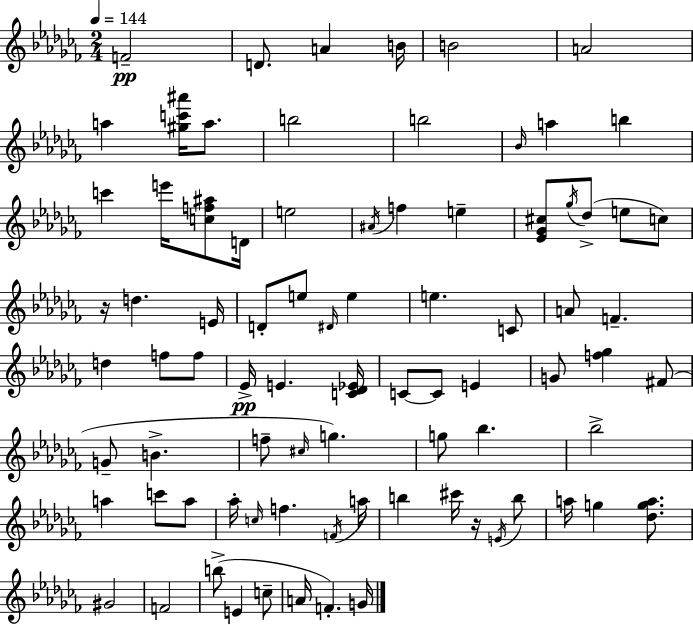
X:1
T:
M:2/4
L:1/8
Q:1/4=144
K:Abm
!pp!!tenuto!=F4 | =D3/2 =A2 =B/2 | =B4 | =A4 |
=a2 [^g=c'^a']/2 =a3/2 | =b4 | =b4 | {B/2} =a2 =b2 |
=c'2 =e'/2 [=c=f^a] =D/2 | =e4 | {/^A/2} =f2 !tenuto!=e2 | [EG^c] {/g/2} (!accent!d =e =c) |
z/2 =d3 =E/2 | .=D =e {^D/2} =e2 | =e3 =C | =A !tenuto!=F3 |
=d2 =f =f | !pp!!accent!E/2 =E3 [=CD_E]/2 | =C- =C =E2 | =G [=f_g]2 (^F |
!tenuto!=G !accent!=B3 | !tenuto!=f {^c/2} =g3) | =g b3 | !accent!b4 |
=a2 =c' =a | .a/2 {=c/2} =f3 {/=F/2} =a/2 | =b2 ^c'/2 z/2 {/=E/2} =b | =a/2 =g2 [d=g=a]3/2 |
^G4 | =F4 | (!accent!=b =E2 !tenuto!=c | =A/2 .=F3) =G/2 |]